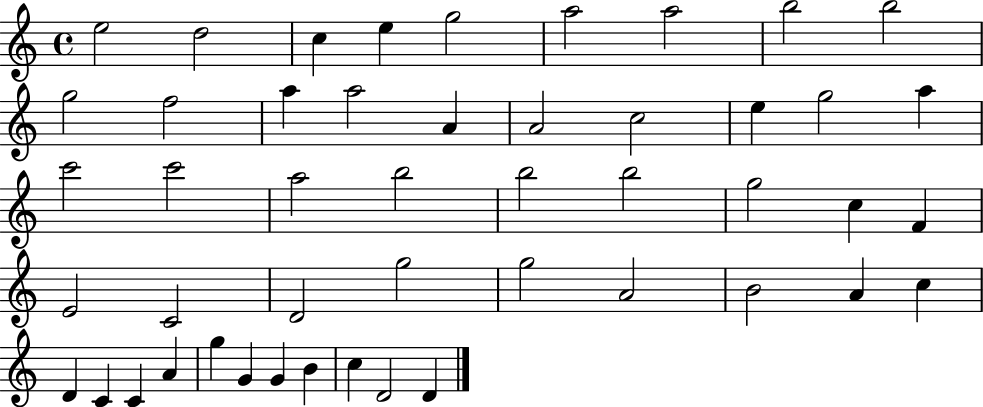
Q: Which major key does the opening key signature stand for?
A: C major